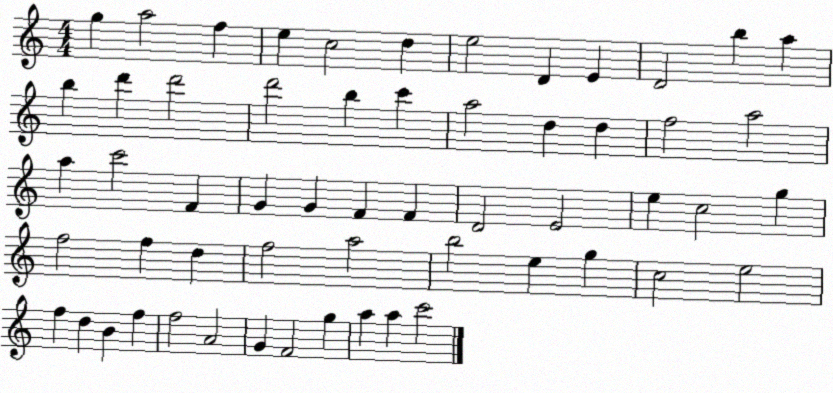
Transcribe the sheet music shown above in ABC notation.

X:1
T:
M:4/4
L:1/8
K:C
g2 a4 f2 | e2 c4 d2 | e4 D2 E2 | D4 b2 a2 |
b2 d'2 d'4 | d'4 b2 c'2 | a4 d2 d2 | f4 a4 |
a2 c'4 F2 | G2 G2 F2 F2 | D4 E4 | e2 c4 g2 |
f4 f2 d2 | f4 a4 | b4 e2 g2 | c4 e4 |
f2 d2 B2 f2 | f4 A4 | G2 F4 g2 | a2 a2 c'4 |]